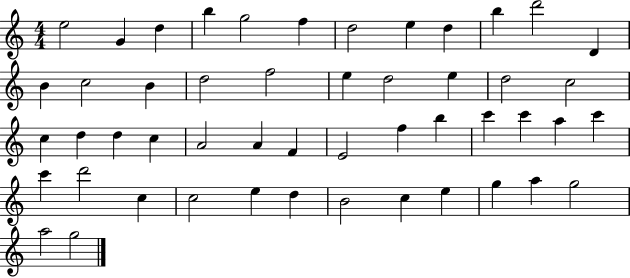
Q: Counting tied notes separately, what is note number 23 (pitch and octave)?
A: C5